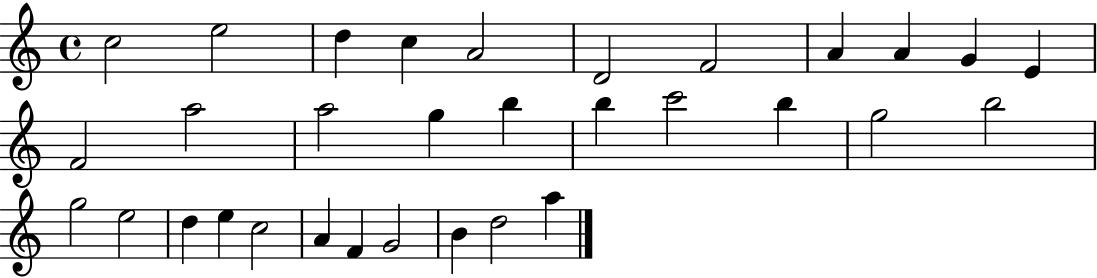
C5/h E5/h D5/q C5/q A4/h D4/h F4/h A4/q A4/q G4/q E4/q F4/h A5/h A5/h G5/q B5/q B5/q C6/h B5/q G5/h B5/h G5/h E5/h D5/q E5/q C5/h A4/q F4/q G4/h B4/q D5/h A5/q